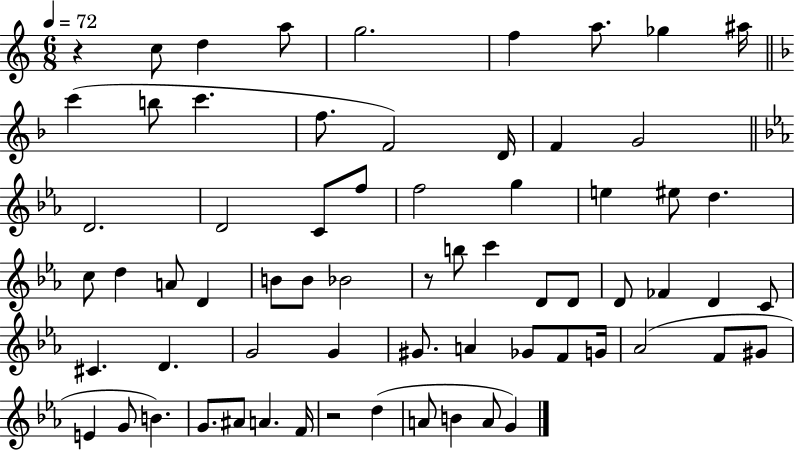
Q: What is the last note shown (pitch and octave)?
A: G4